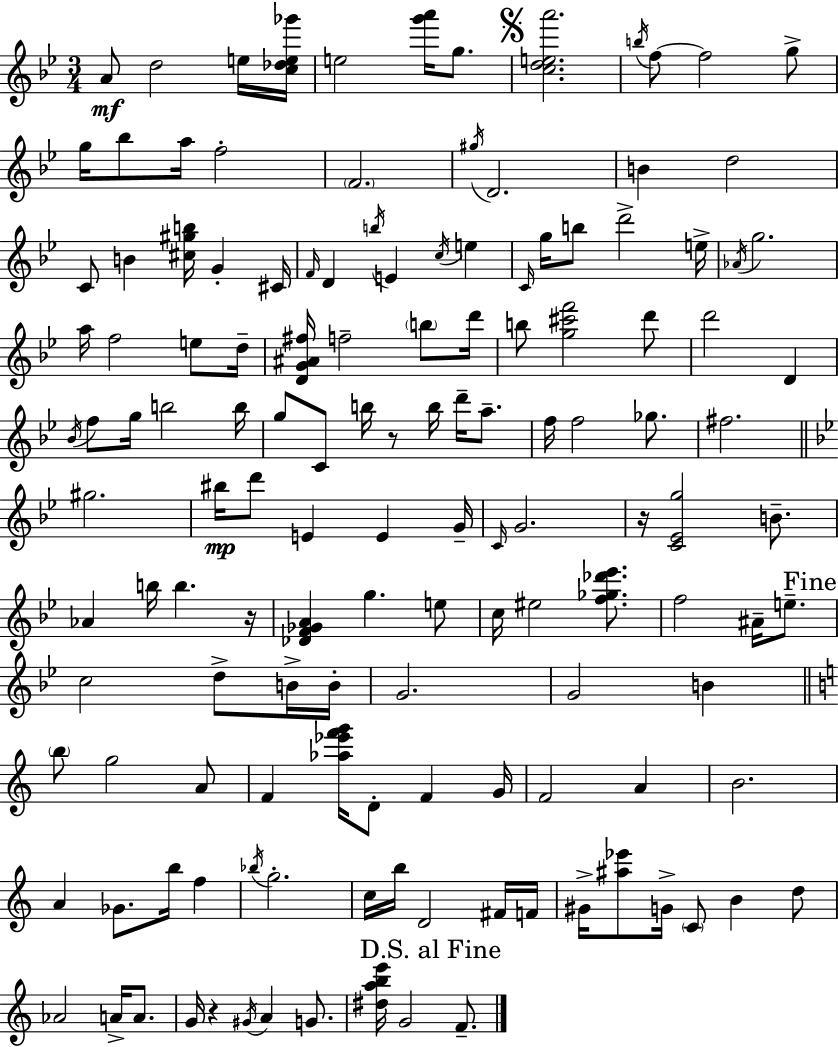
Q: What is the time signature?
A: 3/4